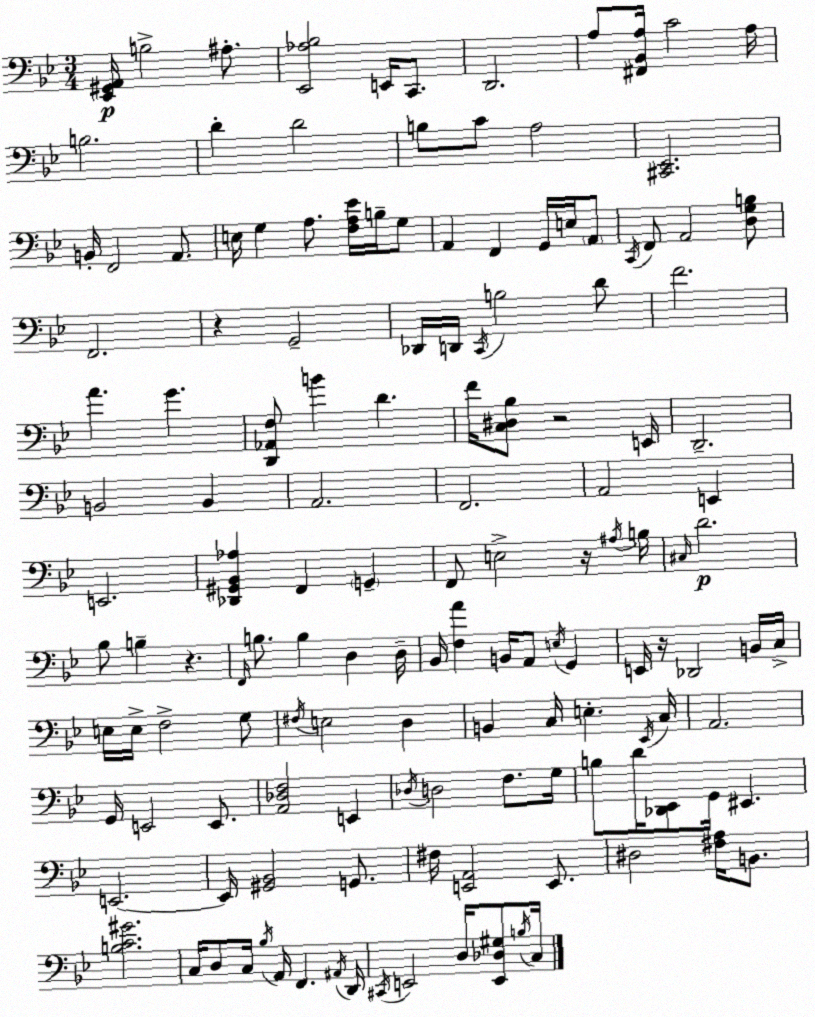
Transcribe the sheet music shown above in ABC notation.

X:1
T:
M:3/4
L:1/8
K:Gm clef=bass
!p![E,,^G,,A,,]/2 !accent!=B,4 .^A,3/2 | [E,,_A,B,]4 =E,,/2 C,,3/2 | D,,6 | A, [^F,,B,,A,]/2 C4 A,/2 |
=B,6 | .D2 D4 | =B, C A,4 | [^C,,E,,]6 |
.=B,,/2 F,,4 A,,3/2 | =E,/2 G,2 A,3/2 [F,A,_E]/2 !tenuto!=B,/2 G, | A,,2 F,,2 G,,/2 =E,/2 A,, | {/C,,/2} F,, A,,4 [D,G,=B,] |
F,,6 | z2 !tenuto!G,,4 | _D,,/2 =D,,/2 {/C,,/2} =B,4 =D | F6 |
A3 G3 | [D,,_A,,F,] =B2 D3 | F/2 [C,^D,B,] z4 =E,,/2 | !tenuto!D,,6 |
=B,,4 =B,,2 | A,,6 | F,,6 | A,,4 =E,,2 |
=E,,6 | [_D,,^G,,B,,_A,]2 F,,2 !tenuto!=G,,2 | F,, !accent!=E,4 z/2 {/^A,/2} =B,/2 | {^C,/2} !p!D6 |
B, !tenuto!=B,2 z3 | {F,,/2} =B,3/2 =B,2 D,2 !tenuto!D,/2 | B,,/2 [F,A]2 =B,,/2 A,, {/=E,/2} G,,2 | =E,,/2 z/2 _D,,4 =B,,/2 !accent!C,/2 |
=E,/2 !accent!=E,/2 !accent!F,4 G, | {/^F,/2} =E,4 D,2 | =B,,2 C,/2 .=E,3 {/_E,,/2} C,/2 | A,,6 |
G,,/2 =E,,4 =E,,3/2 | [A,,_D,F,]4 =E,,2 | {/_D,/2} =D,4 F,3/2 G,/2 | =B, D/2 [_D,,E,,] G,,/2 ^E,,3 |
=E,,6- | =E,,/2 [^G,,B,,]4 =G,,3/2 | ^F,/2 [=E,,A,,]4 =E,,3/2 | ^D,4 [^F,A,]/2 =B,,3/2 |
[=B,C^G]6 | C,/2 D, C,/2 {/B,/2} A,,/2 F,,3 {/^A,,/2} D,,/2 | {/^C,,/2} =E,,4 D,/2 [=E,,_D,^G,] {/=B,/2} =C,/2 |]